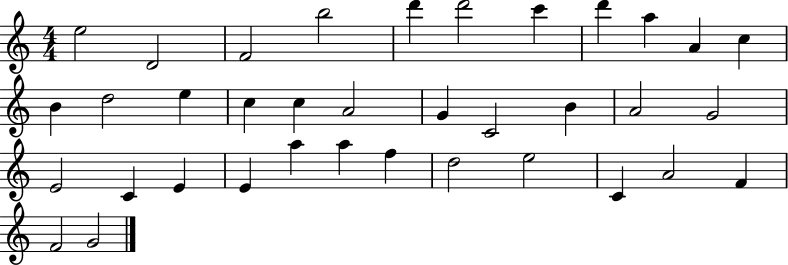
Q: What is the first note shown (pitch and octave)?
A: E5